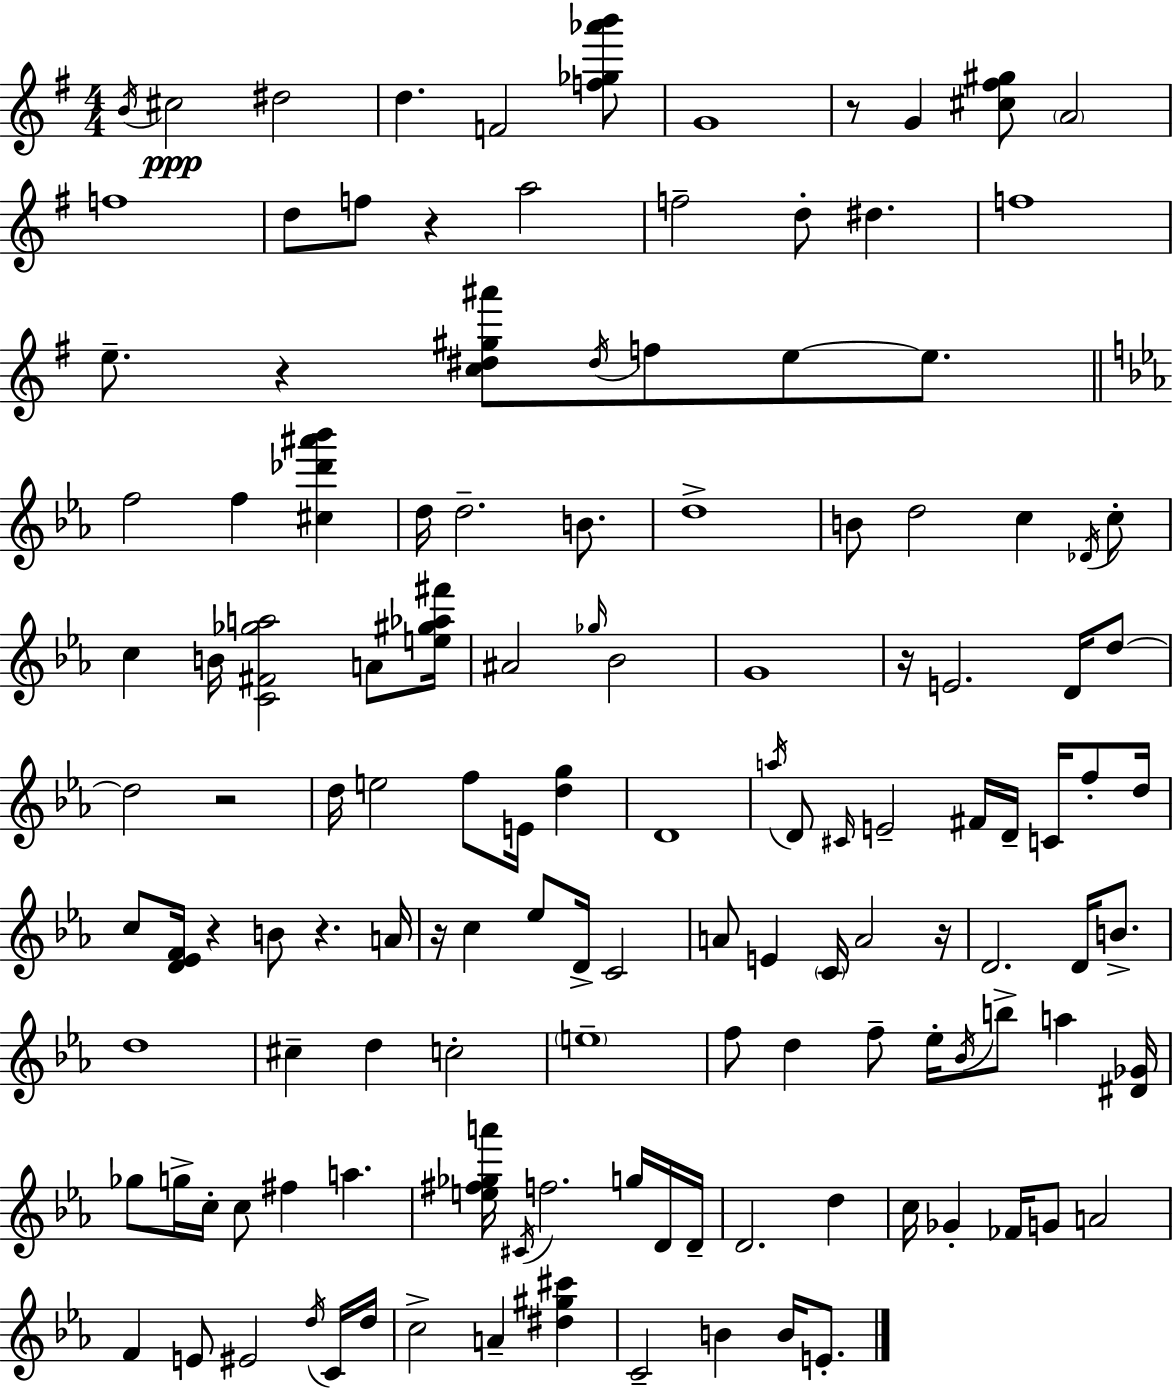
X:1
T:
M:4/4
L:1/8
K:G
{/B/2} !ppp!^c4 ^d4 | d3 =F4 [=f_g_a'b'] | G8 | z G2 [^cf^g] A4 |
=f8 | d =f z2 a4 | !tenuto!=f4 .d ^d3 | =f8 |
!tenuto!e3/2 z2 [c^d^g^a'] {/^d/2} =f e- e3/2 ||
K:Cm
f4 f2 [^c_d'^a'b']2 | d/2 !tenuto!d6 =B3/2 | !accent!d8 | =B d4 c2 {/_D/2} .c |
c2 =B/2 [C^F_g=a]4 =A [=e^g_a^f']/2 | ^A4 {_g/2} B4 | G8 | z/2 =E6 D/2 d- |
d4 z4 | d/2 =e4 f =E/2 [dg]2 | D8 | {/=a/2} D {^C/2} !tenuto!=E4 ^F/2 !tenuto!D/2 =C/2 .=f d/2 |
c [DEF]/2 z2 =B z3 =A/2 | z/2 c2 e !accent!D/2 C4 | =A =E2 C/2 =A4 z/2 | D6 D/2 !accent!=B3/2 |
d8 | !tenuto!^c2 d2 .=c4 | !tenuto!=e8 | f d2 !tenuto!f .e/2 {/B/2} !accent!=b =a2 [^D_G]/2 |
_g !accent!=g/2 .c/2 c ^f2 =a3 | [=e^f_g=a']/2 {/^C/2} =f6 =g/2 D/2 !tenuto!D/2 | D6 d2 | c/2 ._G2 _F/2 =G =A4 |
F2 =E ^E4 {/d/2} C/2 d/2 | !accent!c4 !tenuto!=A2 [^d^g^c']2 | !tenuto!C4 =B2 =B/2 .=E3/2 |]